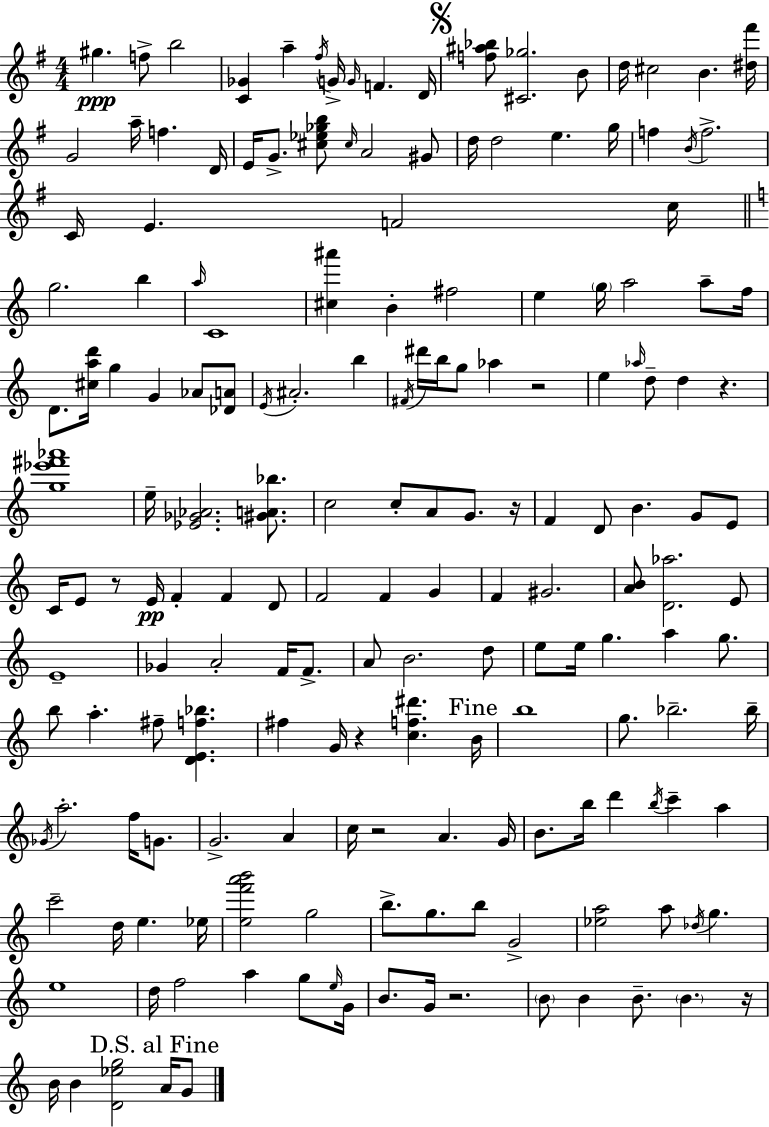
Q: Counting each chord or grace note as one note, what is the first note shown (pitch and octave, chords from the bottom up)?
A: G#5